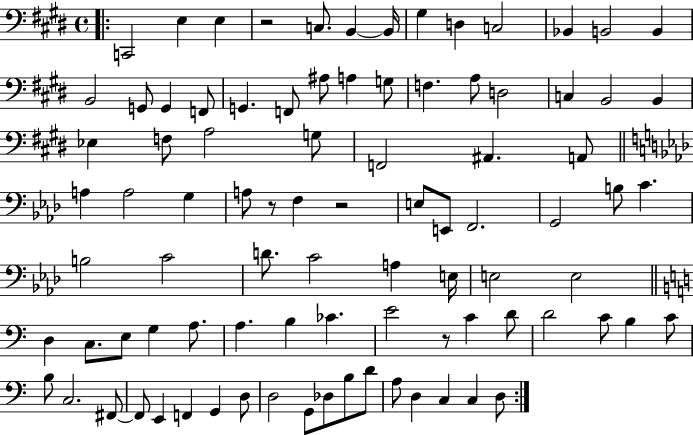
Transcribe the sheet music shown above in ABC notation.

X:1
T:
M:C
L:1/8
K:E clef=bass
|: =C,,4 E,2 E,2 | z4 =C,3/2 B,,2- B,,/2 | G,2 =D,2 =C,4 | _B,,2 =B,,4 =B,,2 |
B,,4 =G,, =G,,2 =F,, | =G,,3 =F,, ^A, =A,2 =G, | =F,3 A, =D,4 | =C,2 B,,4 B,,2 |
_E,2 =F, A,4 =G, | =F,,4 ^A,,3 =A,, ||
K:Fm clef=bass
=A,2 =A,4 G,2 | =A, z F,2 z4 | =E, =E,, F,,6 | G,,4 =B, C3 |
=B,4 C4 | =D3/2 C4 =A,2 =E,/2 | =E,4 =E,4 ||
K:C clef=bass
D,2 C,3/2 E, G,2 A,3/2 | A,3 B,2 _C3 | E4 z C2 D | D4 C B,2 C |
B, C,6 ^F,,- | ^F,, E,,2 =F,,2 G,,2 D, | D,4 G,, _D, B, =D | A, D,2 C,2 C,2 D, :|